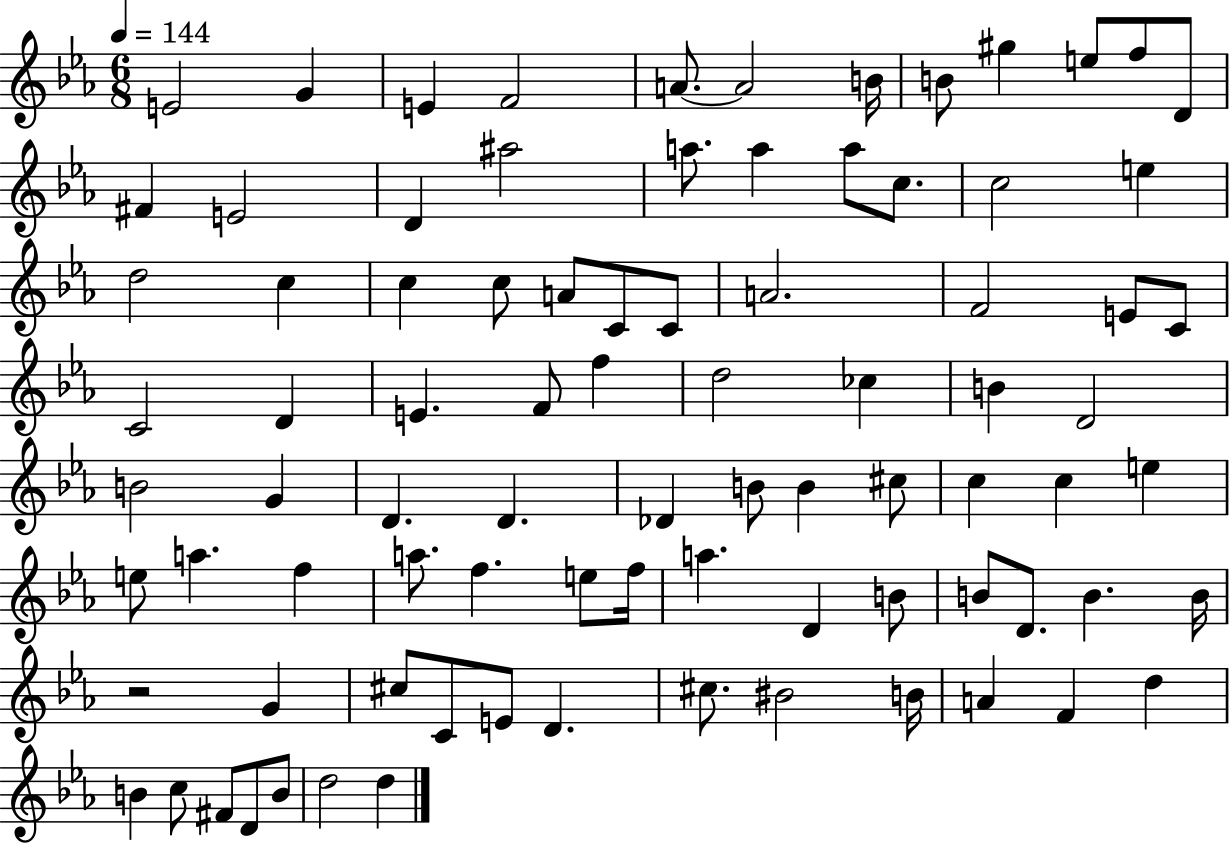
E4/h G4/q E4/q F4/h A4/e. A4/h B4/s B4/e G#5/q E5/e F5/e D4/e F#4/q E4/h D4/q A#5/h A5/e. A5/q A5/e C5/e. C5/h E5/q D5/h C5/q C5/q C5/e A4/e C4/e C4/e A4/h. F4/h E4/e C4/e C4/h D4/q E4/q. F4/e F5/q D5/h Cb5/q B4/q D4/h B4/h G4/q D4/q. D4/q. Db4/q B4/e B4/q C#5/e C5/q C5/q E5/q E5/e A5/q. F5/q A5/e. F5/q. E5/e F5/s A5/q. D4/q B4/e B4/e D4/e. B4/q. B4/s R/h G4/q C#5/e C4/e E4/e D4/q. C#5/e. B#4/h B4/s A4/q F4/q D5/q B4/q C5/e F#4/e D4/e B4/e D5/h D5/q